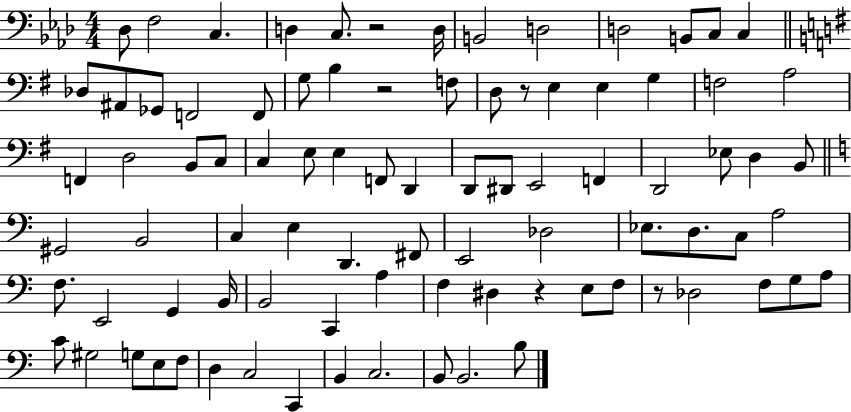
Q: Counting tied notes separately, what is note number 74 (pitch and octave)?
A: E3